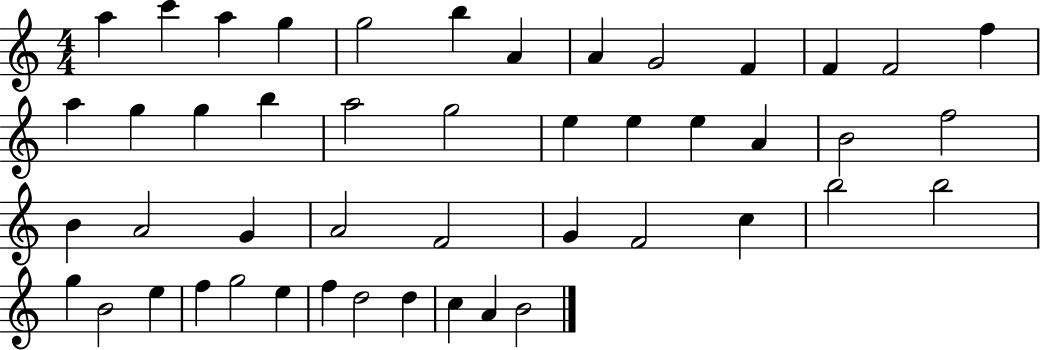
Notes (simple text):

A5/q C6/q A5/q G5/q G5/h B5/q A4/q A4/q G4/h F4/q F4/q F4/h F5/q A5/q G5/q G5/q B5/q A5/h G5/h E5/q E5/q E5/q A4/q B4/h F5/h B4/q A4/h G4/q A4/h F4/h G4/q F4/h C5/q B5/h B5/h G5/q B4/h E5/q F5/q G5/h E5/q F5/q D5/h D5/q C5/q A4/q B4/h